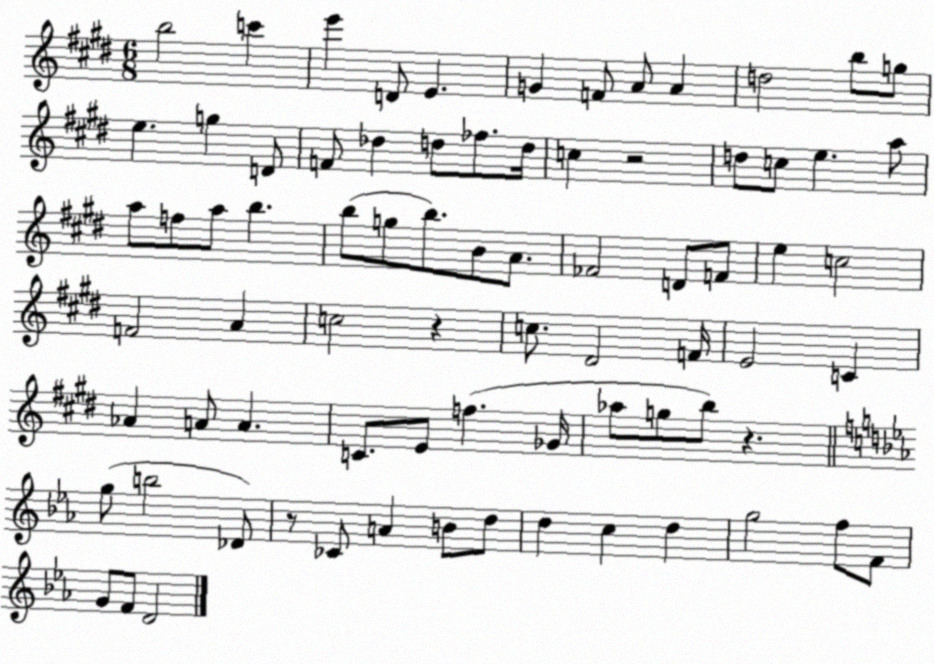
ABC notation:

X:1
T:
M:6/8
L:1/8
K:E
b4 =c'2 | e'2 =D E3 | =G2 =F A A2 | =d4 b =g |
e3 =g2 =D | =F _d2 =d _f3/2 =d/2 | =c2 z4 | =d =c e3 a |
a =f a b3 | (b =g b3/2) B A3/2 | _F4 =D =F | e2 =c4 |
=F4 A2 | =c4 z2 | =c3/2 D4 =F/2 | E4 =C2 |
_A2 =A =A3 | =C3/2 E (=f3 _G/2 | _a =g b) z3 ||
K:Cm
(g =b4 _D) | z _C =A2 =B d | d2 c2 d2 | g4 f F |
G F D4 |]